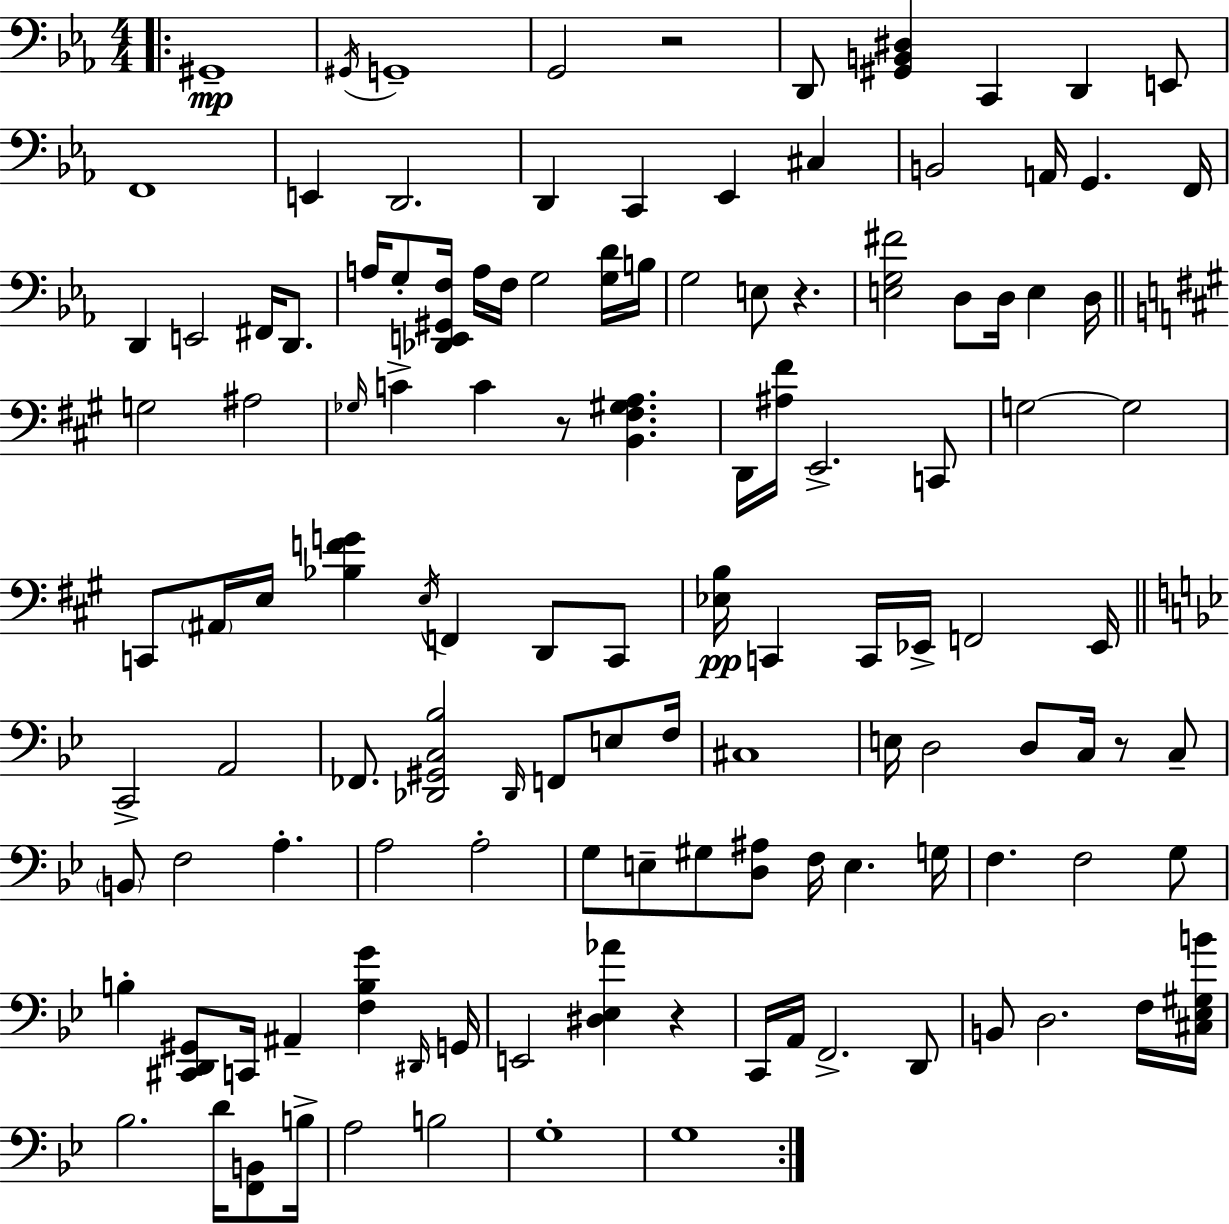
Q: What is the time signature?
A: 4/4